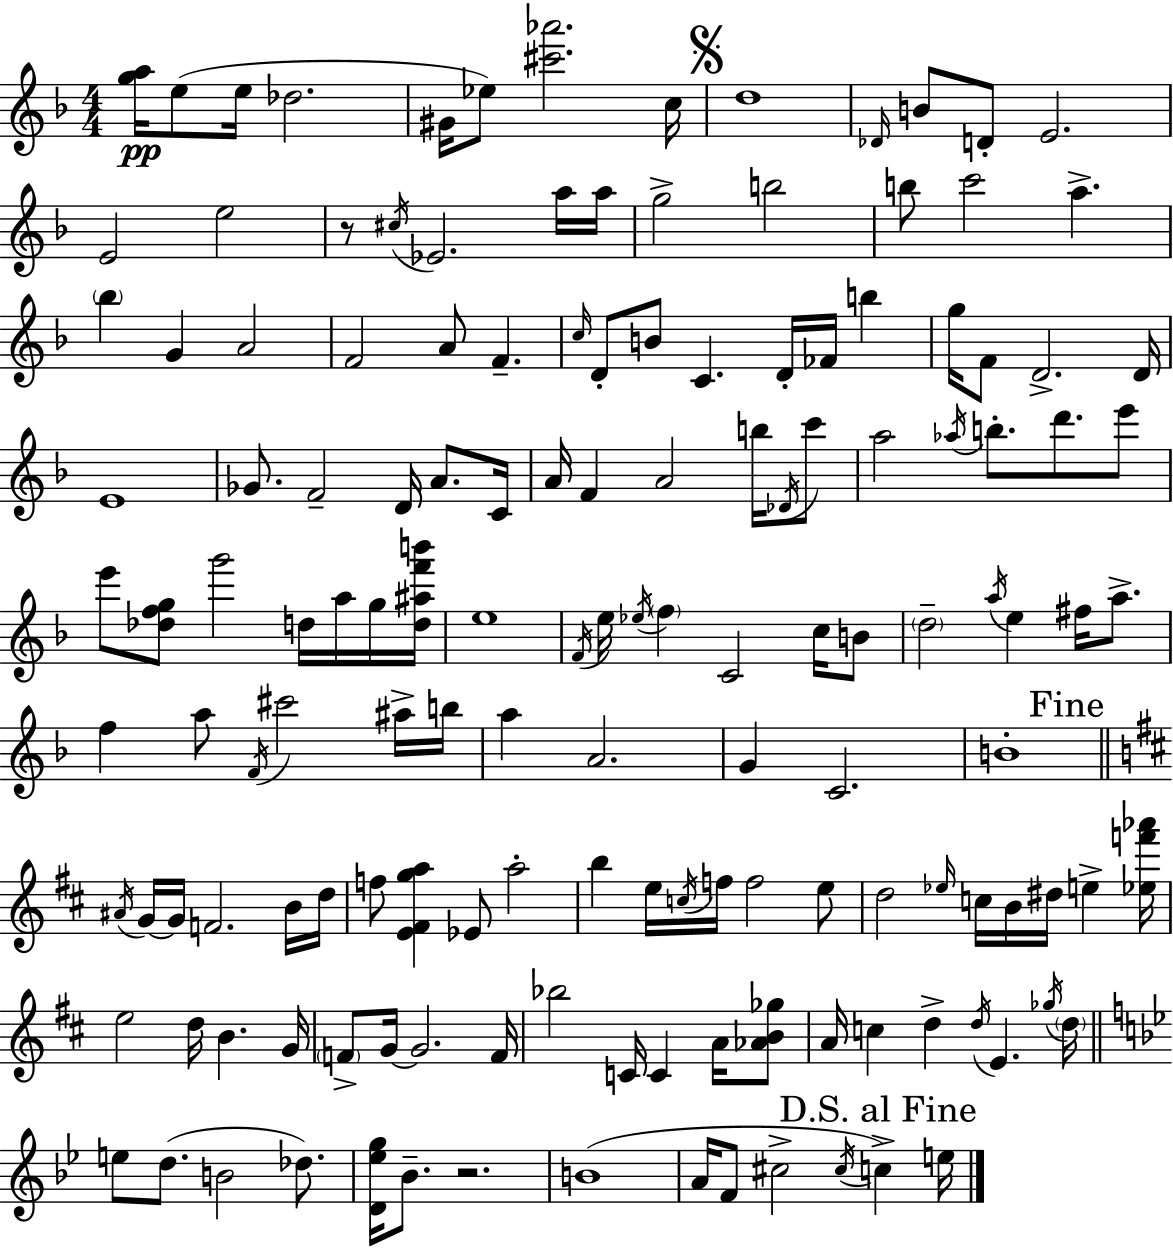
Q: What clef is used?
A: treble